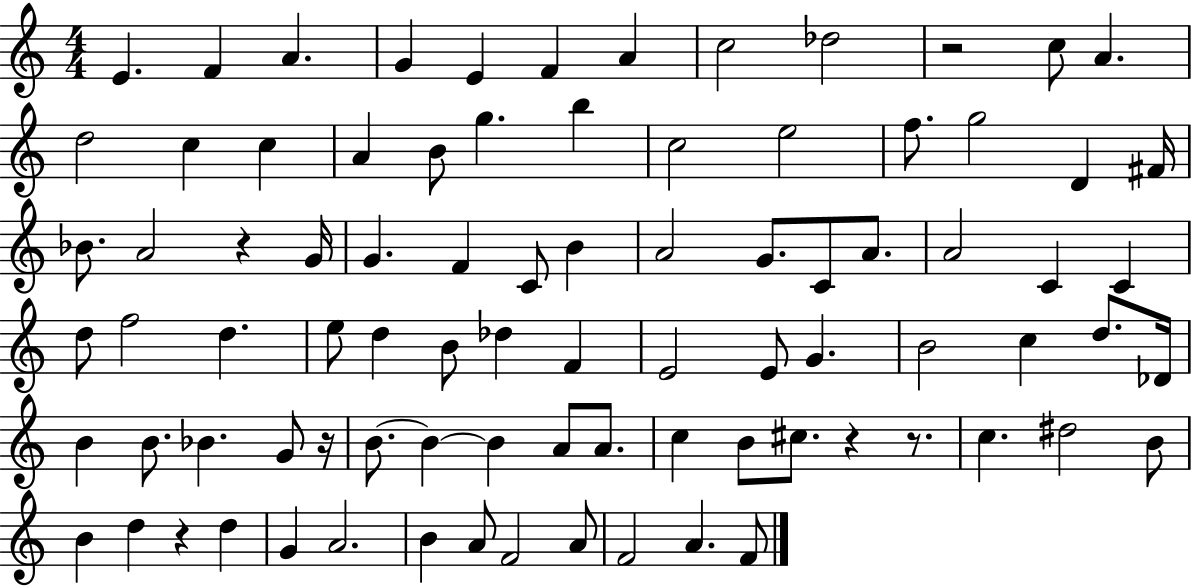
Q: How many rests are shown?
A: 6